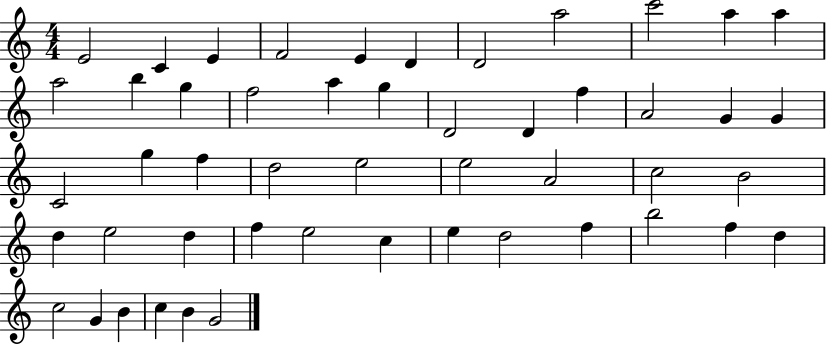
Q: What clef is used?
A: treble